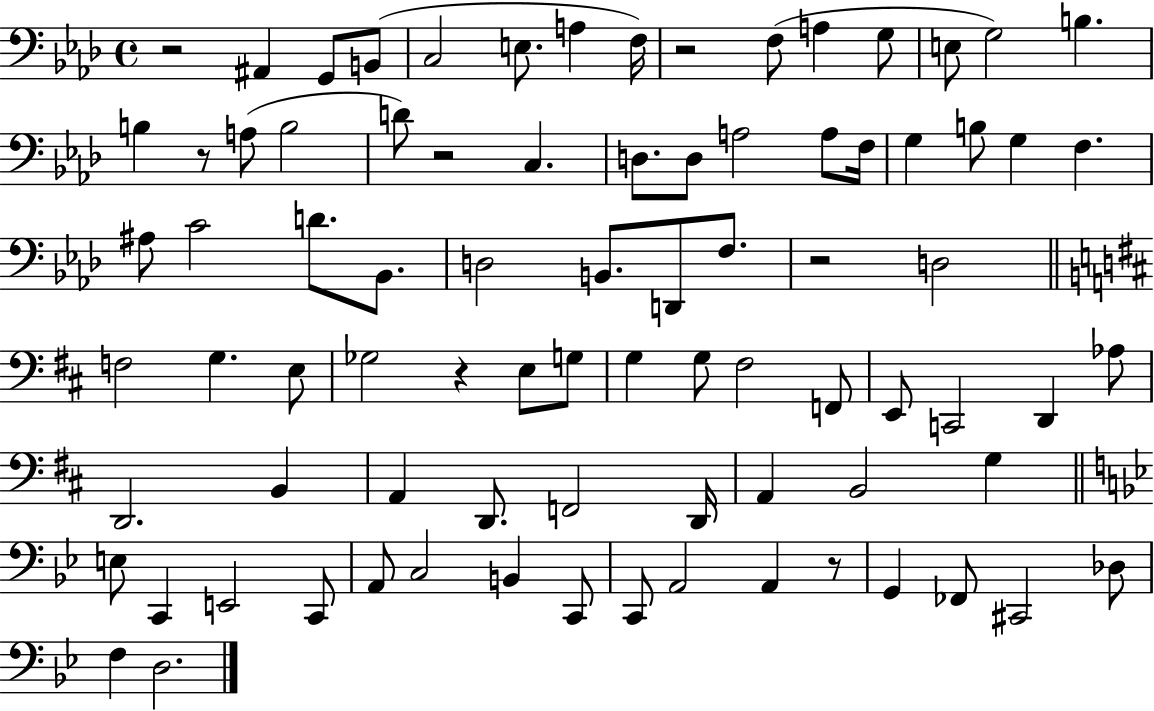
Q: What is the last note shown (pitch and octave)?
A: D3